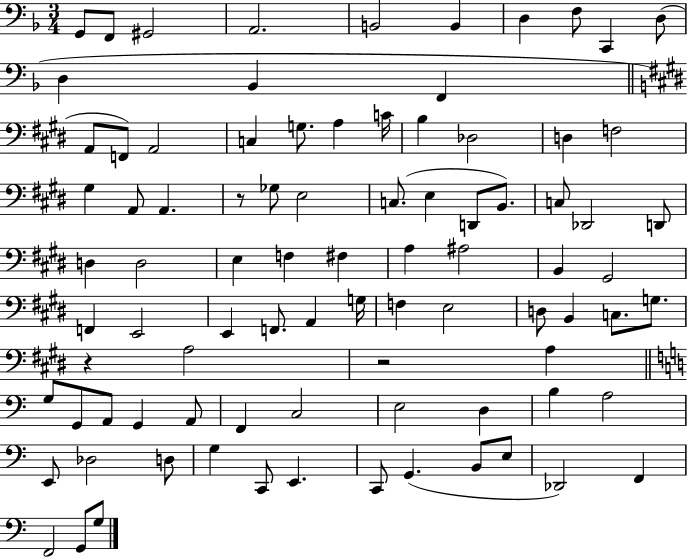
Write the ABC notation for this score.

X:1
T:
M:3/4
L:1/8
K:F clef=bass
G,, F,, ^G,,4 | A,,6 | =B,,4 =B,,2 | D,2 F, C,,2 (D, |
D,2 B,,2 F,,2 ||
K:E clef=bass
A,, =F,,) A,,4 | =C,2 =G,3/2 A,2 =C/2 | B,2 _D,4 | =D,2 =F,4 |
G,2 A,, A,,3 | z _G, E,4 | (=C,3/2 E,2 =D,, B,,3/2) | =C, _D,,4 =D,, |
=D,2 =D,4 | E,2 =F,2 ^F,2 | A,2 ^A,4 | B,,2 G,,4 |
=F,,2 E,,4 | E,,2 =F,,3/2 A,,2 =G,/2 | =F,2 E,4 | =D, B,,2 =C,3/2 =G,3/2 |
z2 A,4 | z4 A,2 ||
K:C clef=bass
G, G,, A,, G,,2 A,, | F,,2 C,4 | E,4 D,2 | B,2 A,4 |
E,, _D,4 =D, | G,2 C,, E,,3 | C,, (G,,3 B,, E, | _D,,4) F,,2 |
F,,4 G,, G, |]